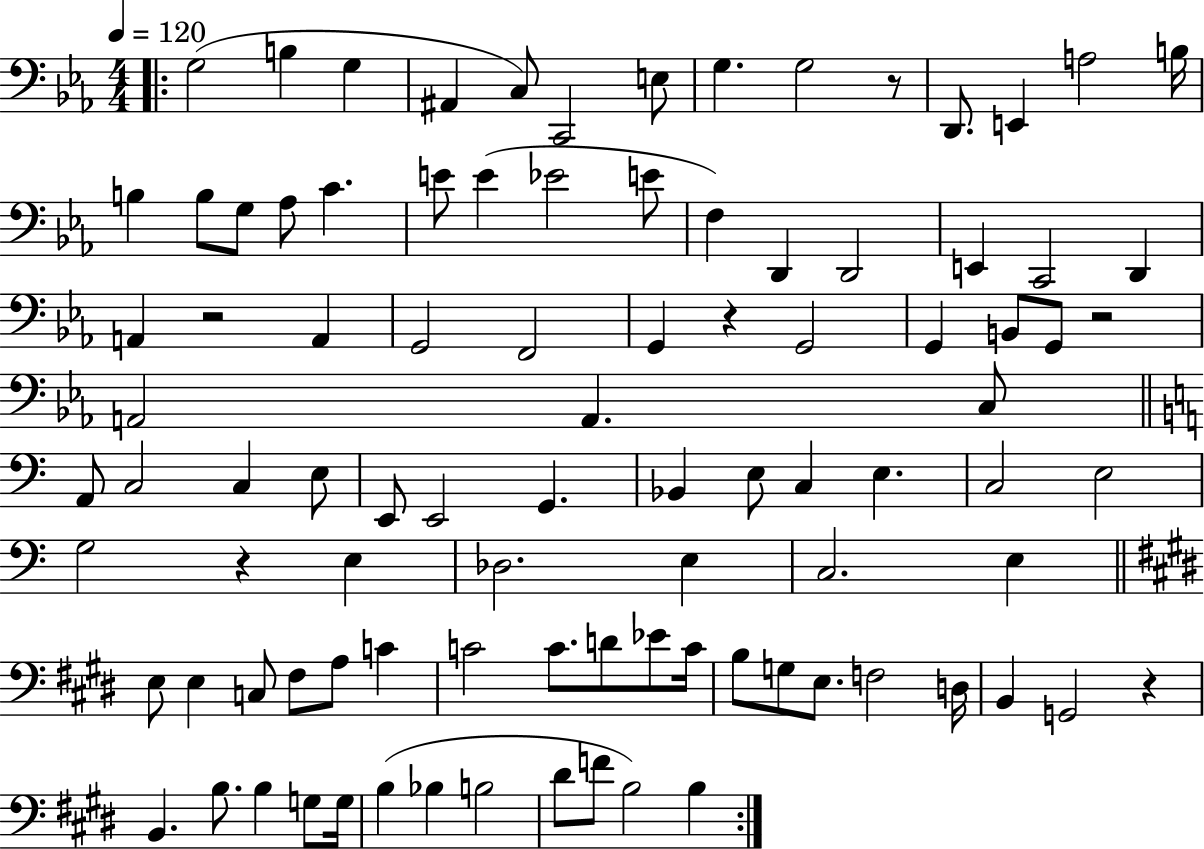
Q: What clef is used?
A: bass